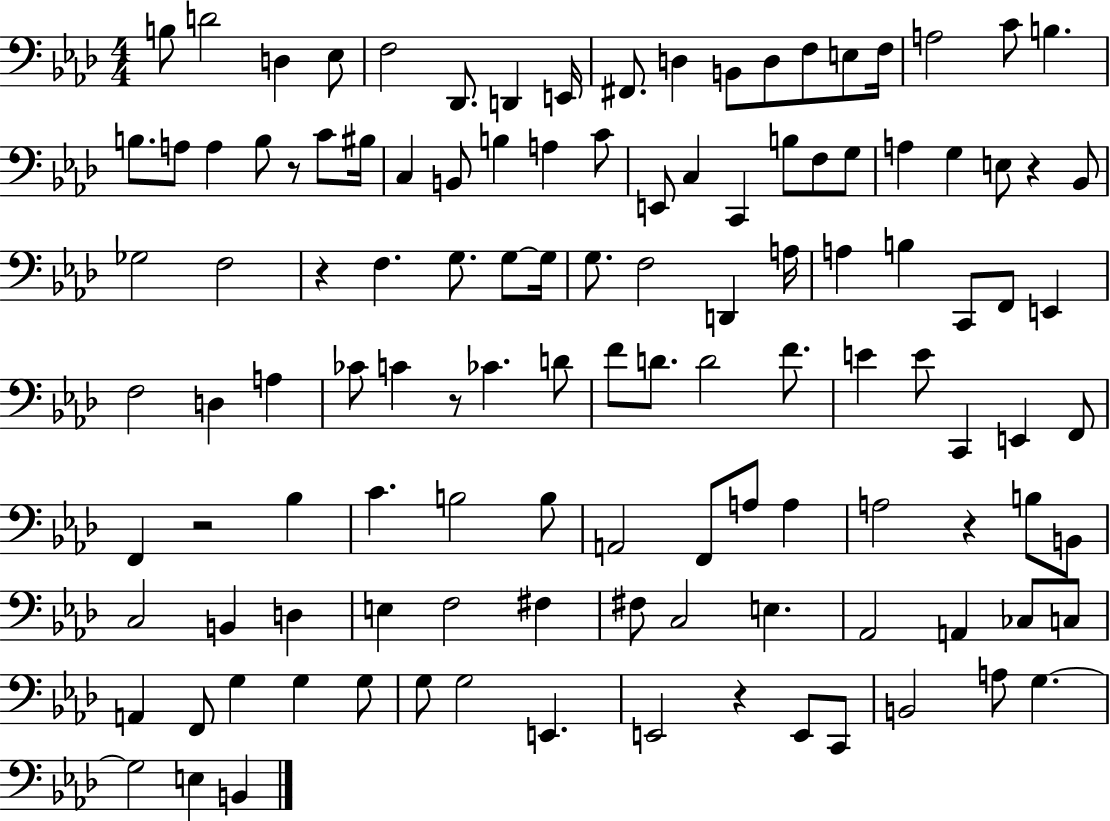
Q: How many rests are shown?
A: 7